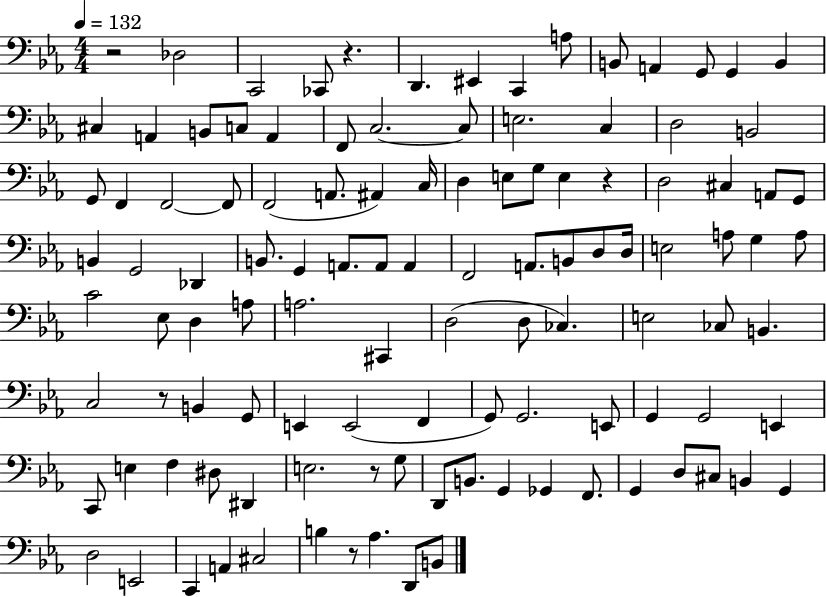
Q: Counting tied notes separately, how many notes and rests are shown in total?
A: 113